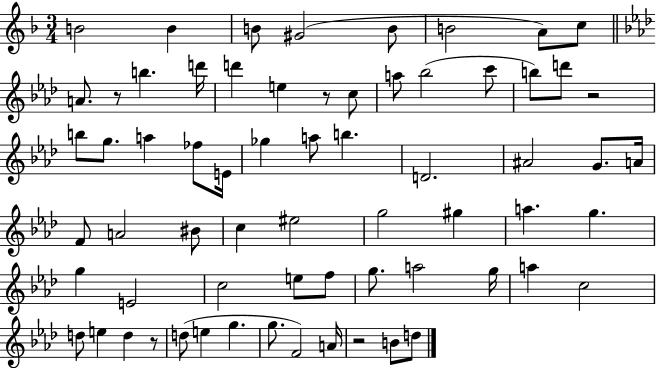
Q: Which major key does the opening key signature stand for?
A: F major